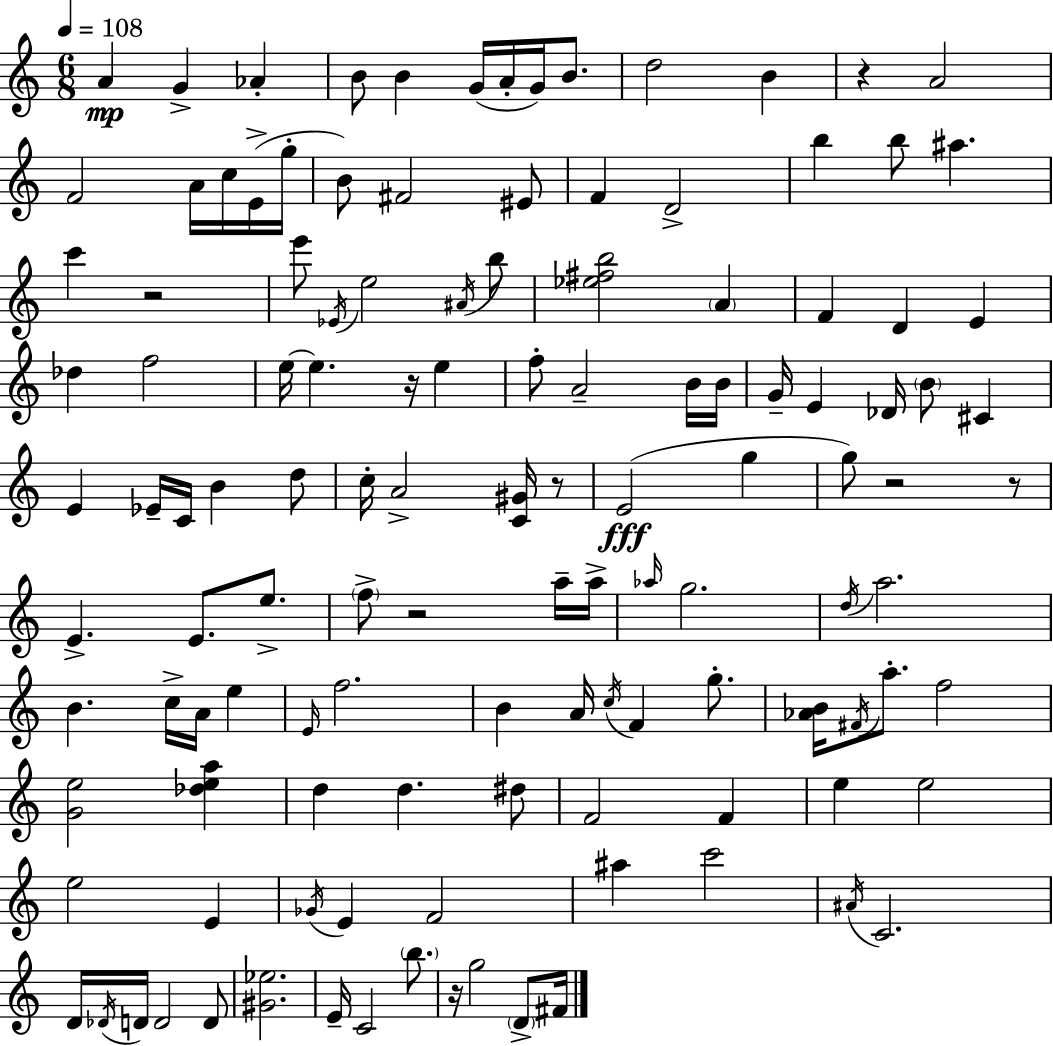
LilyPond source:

{
  \clef treble
  \numericTimeSignature
  \time 6/8
  \key c \major
  \tempo 4 = 108
  a'4\mp g'4-> aes'4-. | b'8 b'4 g'16( a'16-. g'16) b'8. | d''2 b'4 | r4 a'2 | \break f'2 a'16 c''16 e'16->( g''16-. | b'8) fis'2 eis'8 | f'4 d'2-> | b''4 b''8 ais''4. | \break c'''4 r2 | e'''8 \acciaccatura { ees'16 } e''2 \acciaccatura { ais'16 } b''8 | <ees'' fis'' b''>2 \parenthesize a'4 | f'4 d'4 e'4 | \break des''4 f''2 | e''16~ e''4. r16 e''4 | f''8-. a'2-- b'16 b'16 | g'16-- e'4 des'16 \parenthesize b'8 cis'4 | \break e'4 ees'16-- c'16 b'4 d''8 | c''16-. a'2-> <c' gis'>16 r8 | e'2(\fff g''4 | g''8) r2 r8 | \break e'4.-> e'8. e''8.-> | \parenthesize f''8-> r2 a''16-- a''16-> | \grace { aes''16 } g''2. | \acciaccatura { d''16 } a''2. | \break b'4. c''16-> a'16 e''4 | \grace { e'16 } f''2. | b'4 a'16 \acciaccatura { c''16 } f'4 g''8.-. | <aes' b'>16 \acciaccatura { fis'16 } a''8.-. f''2 | \break <g' e''>2 <des'' e'' a''>4 | d''4 d''4. dis''8 | f'2 f'4 | e''4 e''2 | \break e''2 e'4 | \acciaccatura { ges'16 } e'4 f'2 | ais''4 c'''2 | \acciaccatura { ais'16 } c'2. | \break d'16 \acciaccatura { des'16 } d'16 d'2 d'8 | <gis' ees''>2. | e'16-- c'2 \parenthesize b''8. | r16 g''2 \parenthesize d'8-> fis'16 | \break \bar "|."
}